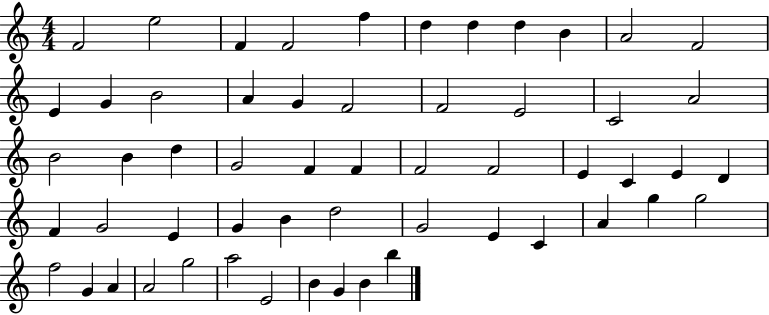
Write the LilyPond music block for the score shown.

{
  \clef treble
  \numericTimeSignature
  \time 4/4
  \key c \major
  f'2 e''2 | f'4 f'2 f''4 | d''4 d''4 d''4 b'4 | a'2 f'2 | \break e'4 g'4 b'2 | a'4 g'4 f'2 | f'2 e'2 | c'2 a'2 | \break b'2 b'4 d''4 | g'2 f'4 f'4 | f'2 f'2 | e'4 c'4 e'4 d'4 | \break f'4 g'2 e'4 | g'4 b'4 d''2 | g'2 e'4 c'4 | a'4 g''4 g''2 | \break f''2 g'4 a'4 | a'2 g''2 | a''2 e'2 | b'4 g'4 b'4 b''4 | \break \bar "|."
}